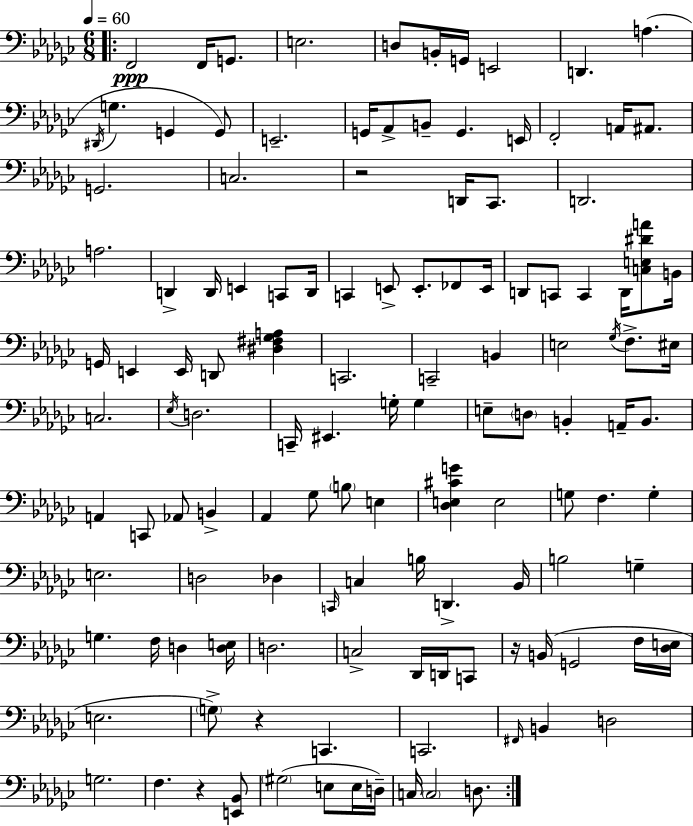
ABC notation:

X:1
T:
M:6/8
L:1/8
Q:1/4=60
K:Ebm clef=bass
|: !ppp!F,,4 F,,/2 =G,,3/2 | =E,6 | =D, .=B,,/2 =G,,/2 =E,,4 | =D,,3 (=A,3 |
{/^D,,/2} =G,3 =G,,2 =G,,) | !tenuto!=E,,6 | =G,,/2 !accent!A,, !tenuto!=B,, =G,,3 =E,,/2 | .F,,4 =A,,/2 ^A,,3/2 |
=G,,6 | =C,6 | z4 =D,,/2 C,,3/2 | =D,,6 |
=A,6 | !accent!=D,,2 =D,,/2 =E,,2 =C,, =D,,/2 | =C,,2 !accent!=E,, .=E,,3/2 _F,, =E,,/2 | =D,, =C,, =C,,2 =D,,/2 [=C,=E,^D=A] =B,,/2 |
=G,,/2 =E,,2 =E,,/2 =D,, [^D,^F,_G,=A,]2 | =C,,6 | !tenuto!=C,,4 =B,,2 | =E,4 {/G,/2} !accent!F,3/2 ^E,/2 |
=C,6 | {/E,/2} =D,6 | !tenuto!=C,,/2 ^E,,3 .=G,/2 =G,2 | !tenuto!=E, =D, .=B,,2 !tenuto!=A,,/2 =B,,3/2 |
=A,,2 =C,, _A,, !accent!=B,,2 | A,,2 G, =B, =E,2 | [D,=E,^C=G]2 =E,4 | =G, F,3 .=G,2 |
=E,6 | =D,4 _D,2 | {=C,,/2} =C,2 =B,/2 !accent!=D,,3 _B,,/2 | =B,4 !tenuto!=G,2 |
=G,3 F,/2 =D,2 [=D,=E,]/2 | =D,6 | !accent!=C,4 D,,/2 =D,,/2 =C,, | z/2 (=B,,/2 =G,,4 F,/2 [D,=E,]/2 |
=E,6 | !accent!=G,) z2 =C,,3 | =C,,6 | {^F,,/2} =B,,2 =D,4 |
=G,6 | F,3 z2 [=E,,B,,] | (^G,4 =E, =E,/2 !tenuto!=D,/2) | =C,/2 =C,4 =D,3/2 :|